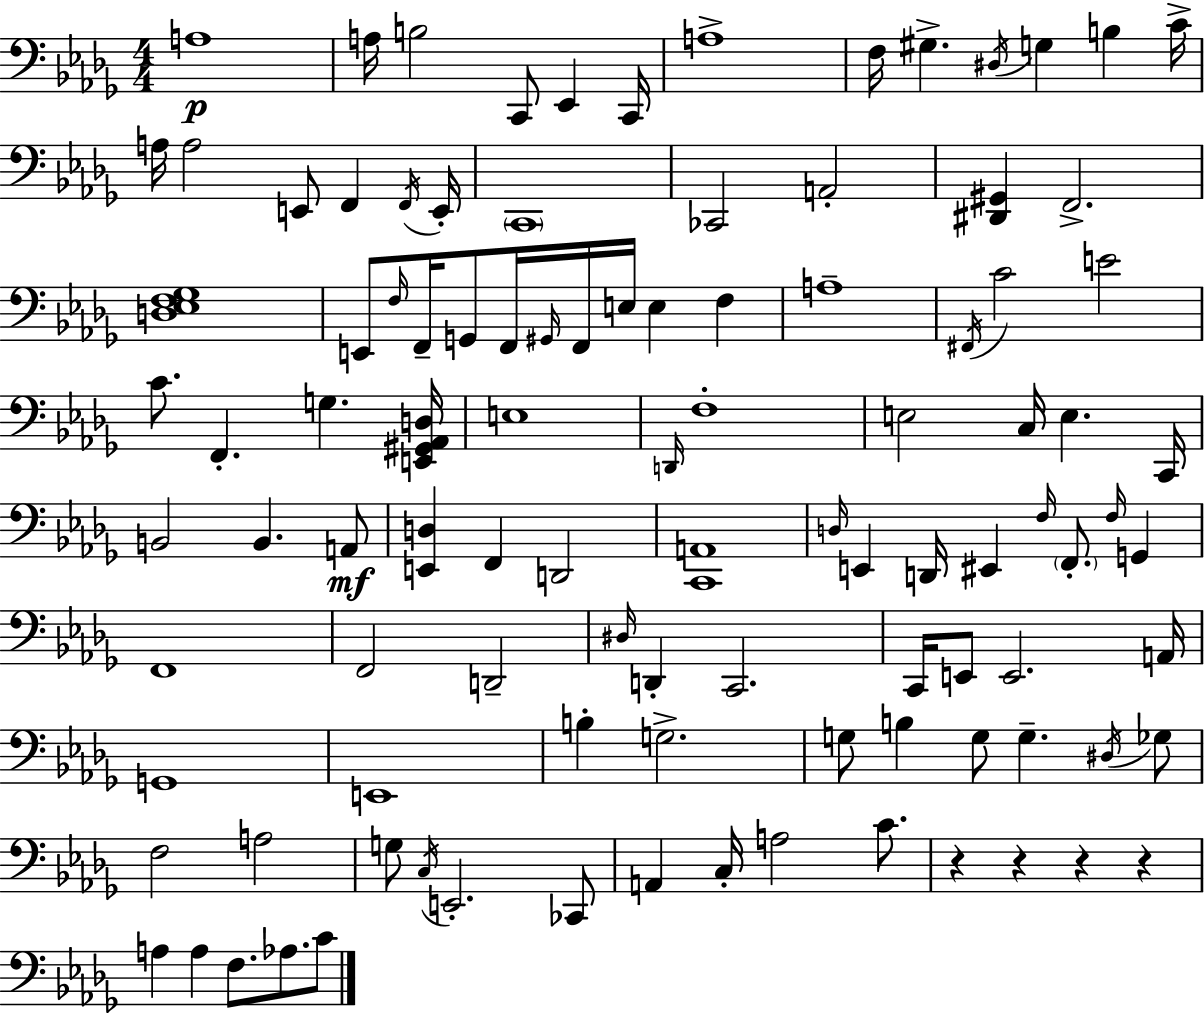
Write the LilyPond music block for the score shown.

{
  \clef bass
  \numericTimeSignature
  \time 4/4
  \key bes \minor
  a1\p | a16 b2 c,8 ees,4 c,16 | a1-> | f16 gis4.-> \acciaccatura { dis16 } g4 b4 c'16-> | \break a16 a2 e,8 f,4 \acciaccatura { f,16 } e,16-. | \parenthesize c,1 | ces,2 a,2-. | <dis, gis,>4 f,2.-> | \break <d ees f ges>1 | e,8 \grace { f16 } f,16-- g,8 f,16 \grace { gis,16 } f,16 e16 e4 f4 | a1-- | \acciaccatura { fis,16 } c'2 e'2 | \break c'8. f,4.-. g4. <e, gis, aes, d>16 | e1 | \grace { d,16 } f1-. | e2 c16 e4. c,16 | \break b,2 b,4. a,8\mf | <e, d>4 f,4 d,2 | <c, a,>1 | \grace { d16 } e,4 d,16 eis,4 \grace { f16 } \parenthesize f,8.-. \grace { f16 } g,4 | \break f,1 | f,2 d,2-- | \grace { dis16 } d,4-. c,2. | c,16 e,8 e,2. a,16 | \break g,1 | e,1 | b4-. g2.-> | g8 b4 g8 g4.-- \acciaccatura { dis16 } ges8 | \break f2 a2 | g8 \acciaccatura { c16 } e,2.-. ces,8 | a,4 c16-. a2 c'8. | r4 r4 r4 r4 | \break a4 a4 f8. aes8. c'8 | \bar "|."
}